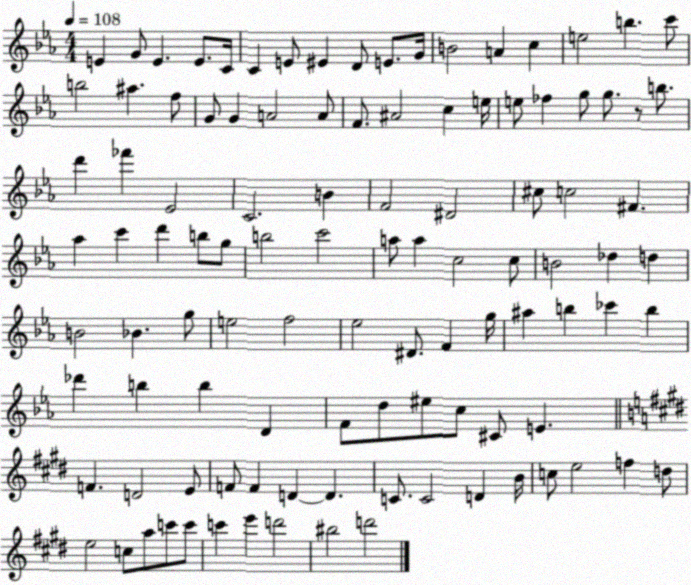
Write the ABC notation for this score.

X:1
T:
M:4/4
L:1/8
Q:1/4=108
K:Eb
=E2 G =E3 =E3/2 C/2 | C2 =E ^E2 D =E3/2 G/2 | =B4 =A2 c2 | =e4 =b3 c' |
=b4 ^a3 f | G G2 =A4 =A | F3/2 ^A4 c2 =e/2 | =e _f2 g g3/2 z =b3/2 |
d'2 _f'2 E4 | C6 =B2 | F4 ^D4 | ^c =c4 ^F3 |
a2 c'2 d'2 =b g | =b4 c'4 | =a =a2 c4 c | =B4 _d2 =d2 |
=B4 _B3 g | =e4 f4 | e4 ^D3/2 F2 g/2 | ^a2 =b2 _c'2 =b2 |
_d'2 =b2 =b2 =D2 | F d ^e c ^C =E3 ||
K:E
=F3 =D4 E | =F =F2 =D2- =D3 | =C3/2 =C4 =D2 B/2 | =c e4 =f2 =d |
e4 =c a =c' =c' | =c'2 e'2 =d'4 | ^b4 =d'4 |]